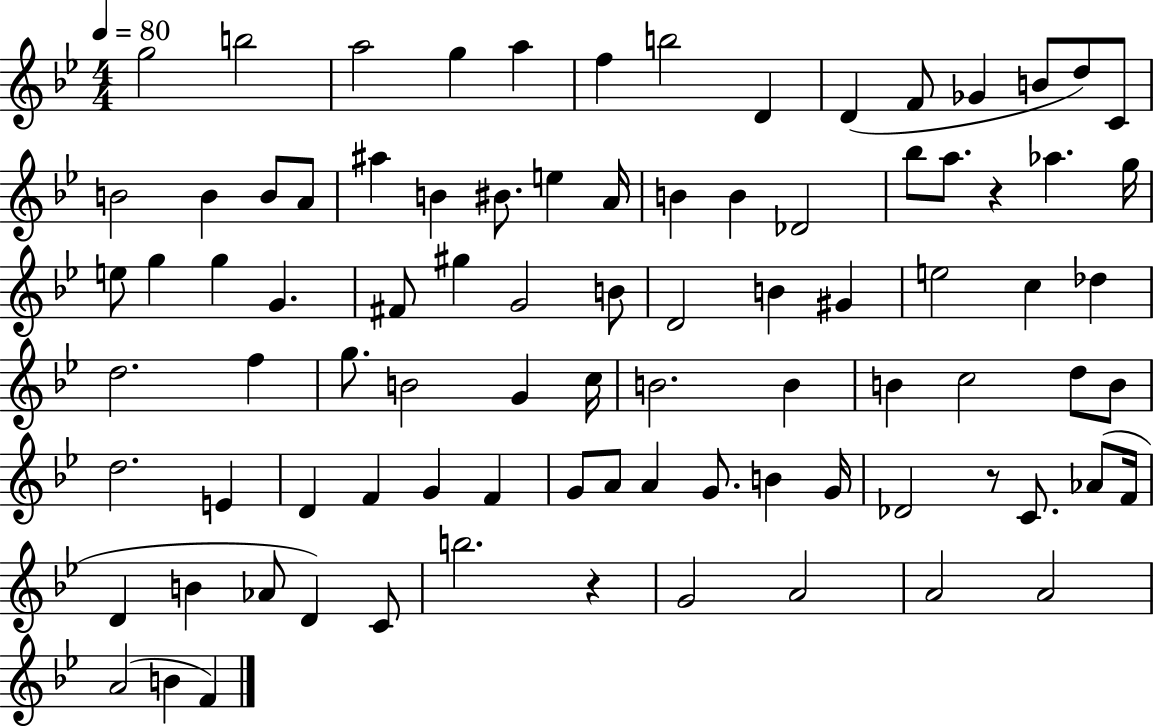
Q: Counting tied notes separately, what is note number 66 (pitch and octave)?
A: G4